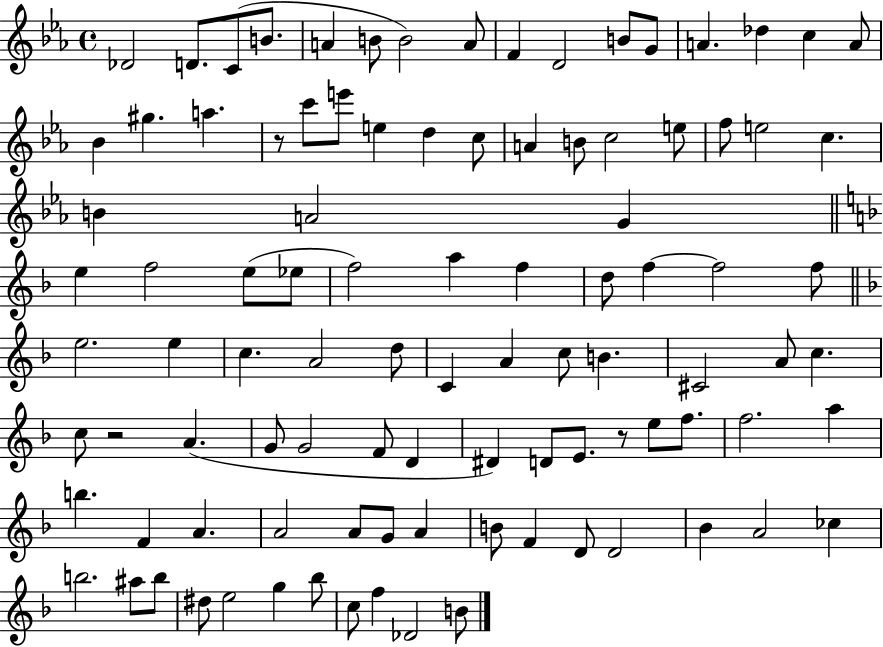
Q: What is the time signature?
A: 4/4